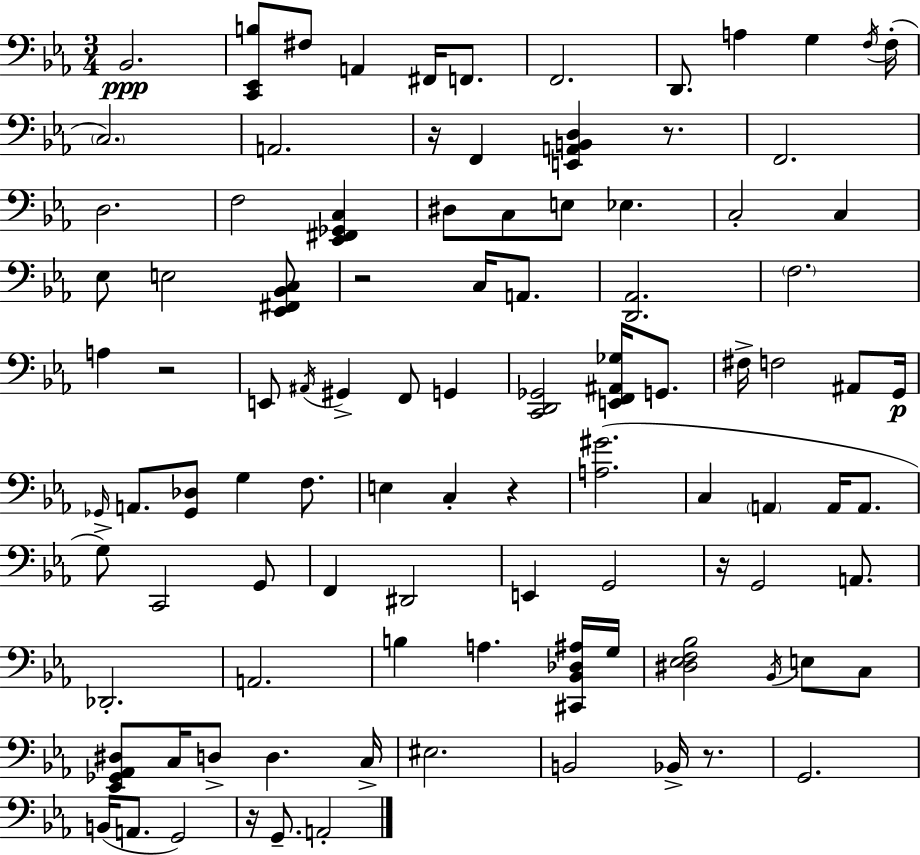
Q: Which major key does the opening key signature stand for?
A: Eb major